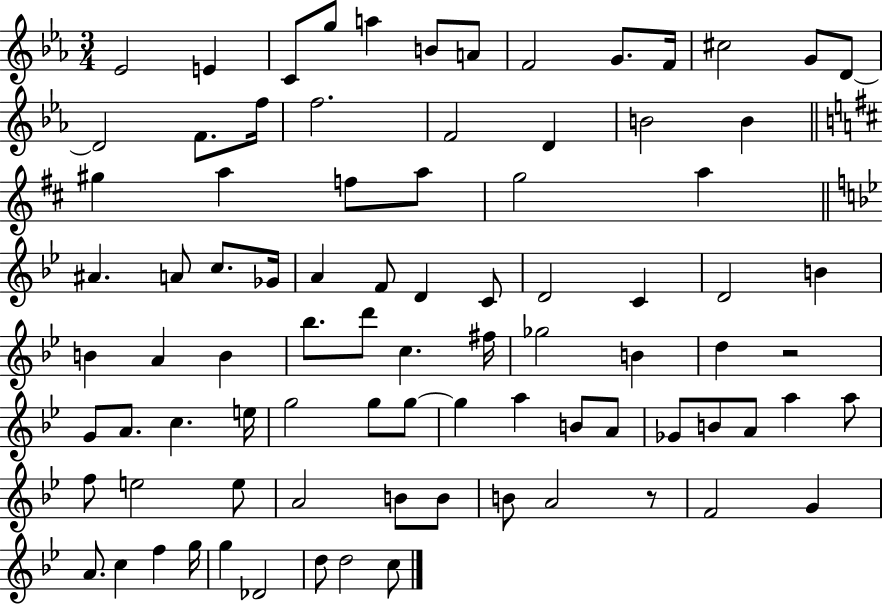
Eb4/h E4/q C4/e G5/e A5/q B4/e A4/e F4/h G4/e. F4/s C#5/h G4/e D4/e D4/h F4/e. F5/s F5/h. F4/h D4/q B4/h B4/q G#5/q A5/q F5/e A5/e G5/h A5/q A#4/q. A4/e C5/e. Gb4/s A4/q F4/e D4/q C4/e D4/h C4/q D4/h B4/q B4/q A4/q B4/q Bb5/e. D6/e C5/q. F#5/s Gb5/h B4/q D5/q R/h G4/e A4/e. C5/q. E5/s G5/h G5/e G5/e G5/q A5/q B4/e A4/e Gb4/e B4/e A4/e A5/q A5/e F5/e E5/h E5/e A4/h B4/e B4/e B4/e A4/h R/e F4/h G4/q A4/e. C5/q F5/q G5/s G5/q Db4/h D5/e D5/h C5/e